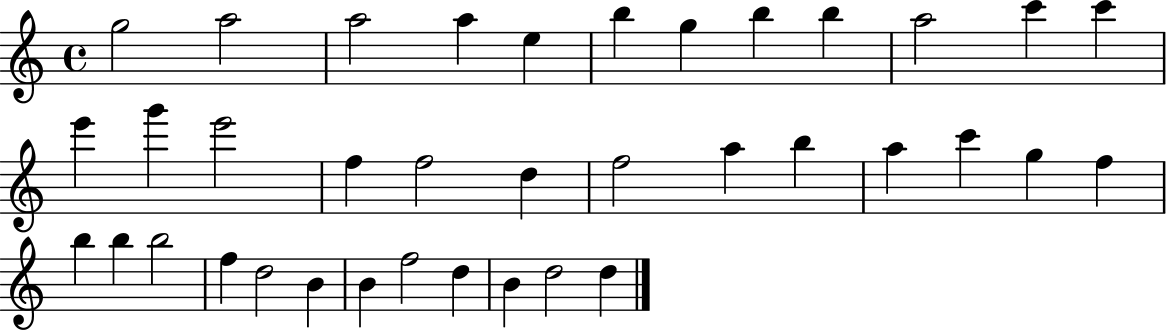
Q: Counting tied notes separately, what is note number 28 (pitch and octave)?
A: B5